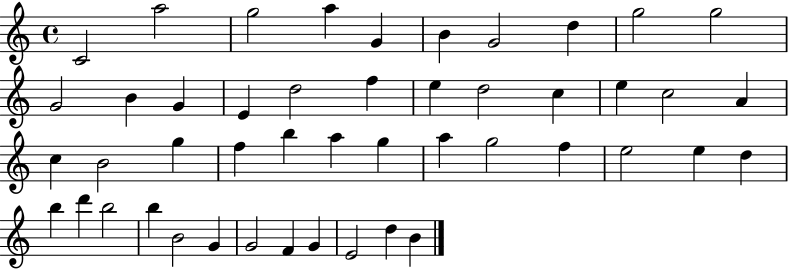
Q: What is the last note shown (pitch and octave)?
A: B4